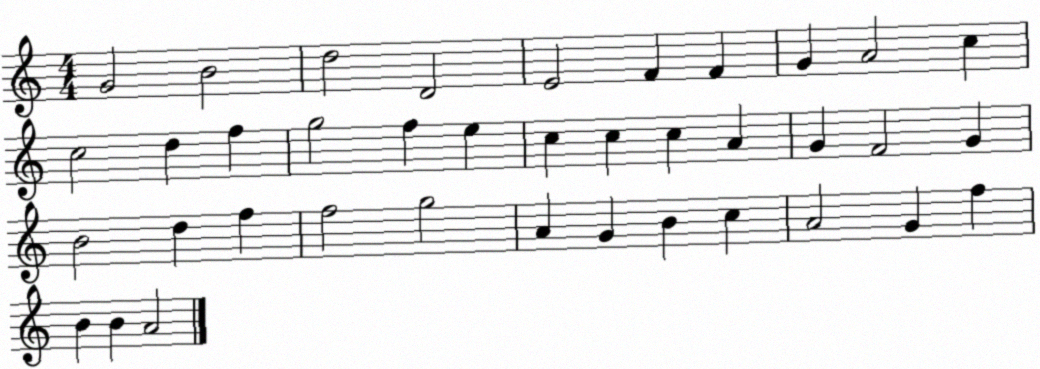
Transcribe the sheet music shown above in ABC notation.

X:1
T:
M:4/4
L:1/8
K:C
G4 B4 | d4 D4 | E4 F2 F2 | G2 A4 c2 |
c4 d2 f2 | g4 f2 e2 | c2 c2 c2 A2 | G2 F4 G2 |
B4 d2 f2 | f4 g4 | A2 G2 B2 c2 | A4 G2 f2 |
B2 B2 A4 |]